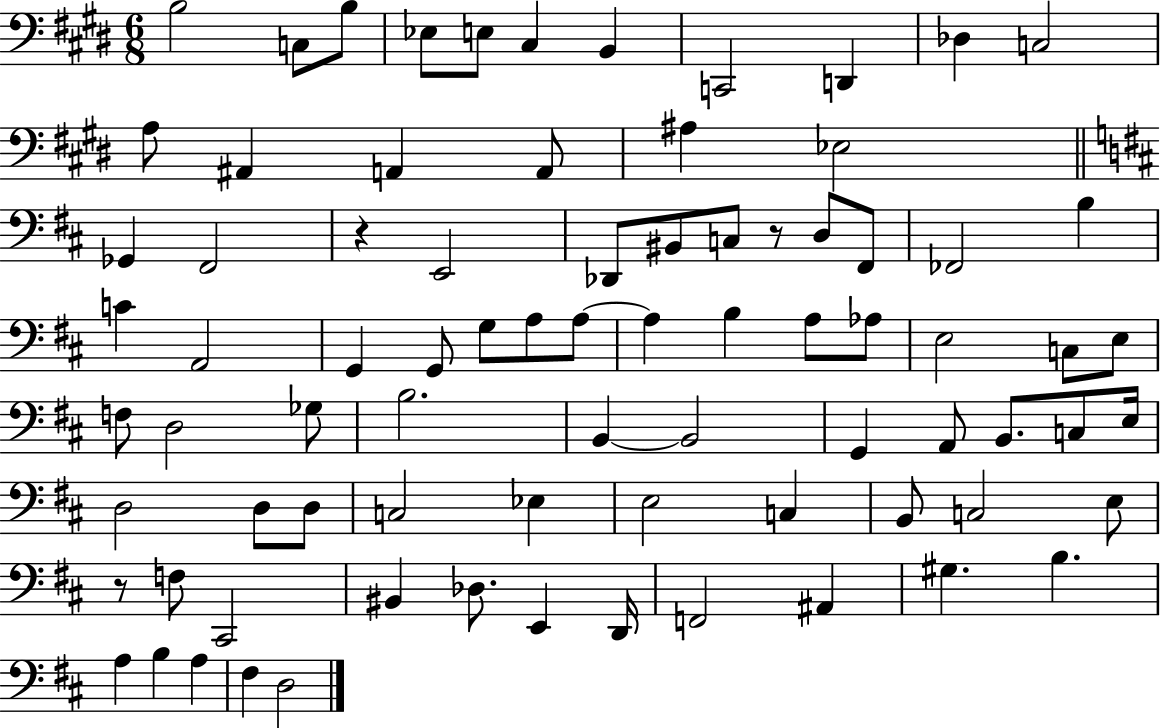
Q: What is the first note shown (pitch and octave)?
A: B3